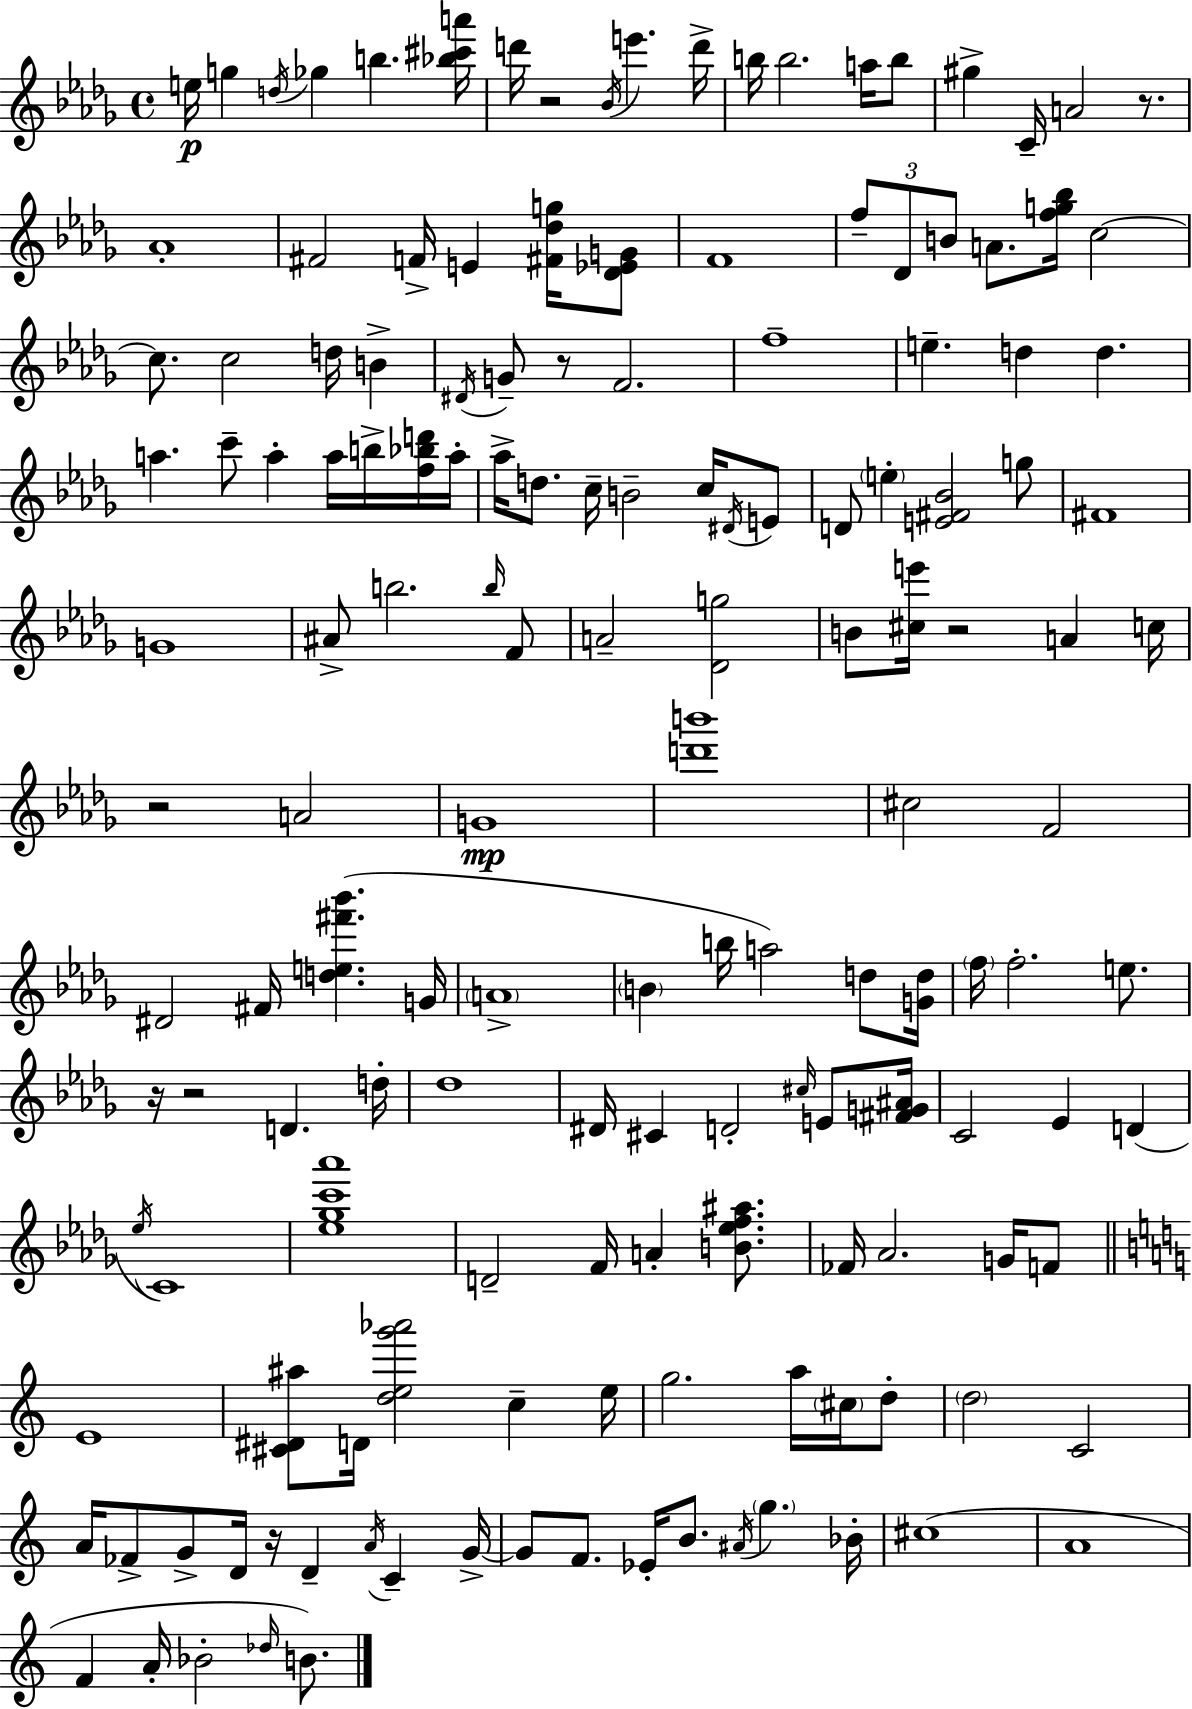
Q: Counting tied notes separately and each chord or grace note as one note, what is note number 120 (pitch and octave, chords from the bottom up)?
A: A5